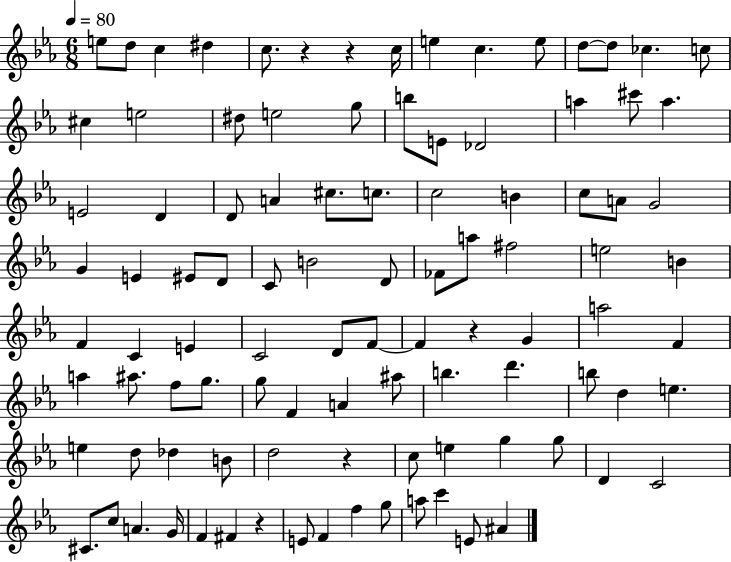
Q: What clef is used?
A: treble